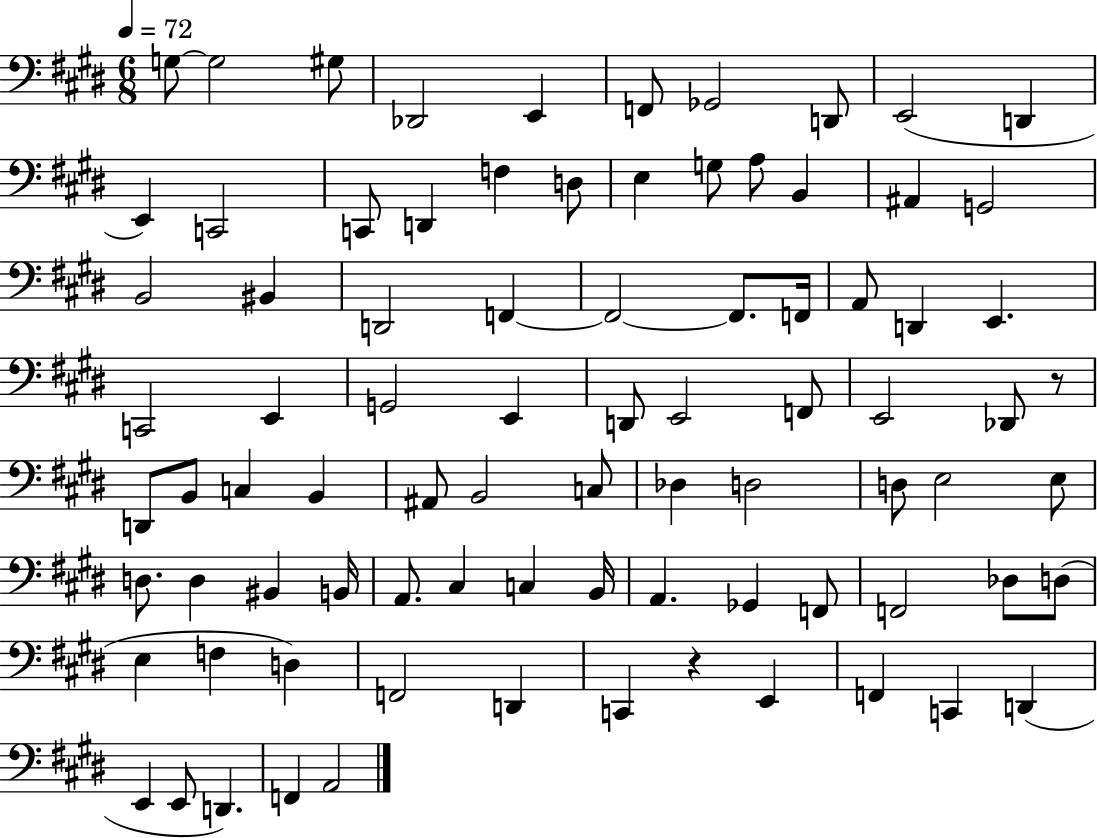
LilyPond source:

{
  \clef bass
  \numericTimeSignature
  \time 6/8
  \key e \major
  \tempo 4 = 72
  g8~ g2 gis8 | des,2 e,4 | f,8 ges,2 d,8 | e,2( d,4 | \break e,4) c,2 | c,8 d,4 f4 d8 | e4 g8 a8 b,4 | ais,4 g,2 | \break b,2 bis,4 | d,2 f,4~ | f,2~ f,8. f,16 | a,8 d,4 e,4. | \break c,2 e,4 | g,2 e,4 | d,8 e,2 f,8 | e,2 des,8 r8 | \break d,8 b,8 c4 b,4 | ais,8 b,2 c8 | des4 d2 | d8 e2 e8 | \break d8. d4 bis,4 b,16 | a,8. cis4 c4 b,16 | a,4. ges,4 f,8 | f,2 des8 d8( | \break e4 f4 d4) | f,2 d,4 | c,4 r4 e,4 | f,4 c,4 d,4( | \break e,4 e,8 d,4.) | f,4 a,2 | \bar "|."
}